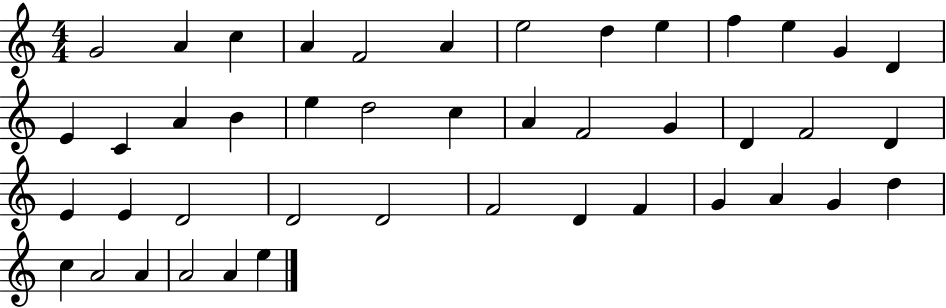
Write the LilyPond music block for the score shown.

{
  \clef treble
  \numericTimeSignature
  \time 4/4
  \key c \major
  g'2 a'4 c''4 | a'4 f'2 a'4 | e''2 d''4 e''4 | f''4 e''4 g'4 d'4 | \break e'4 c'4 a'4 b'4 | e''4 d''2 c''4 | a'4 f'2 g'4 | d'4 f'2 d'4 | \break e'4 e'4 d'2 | d'2 d'2 | f'2 d'4 f'4 | g'4 a'4 g'4 d''4 | \break c''4 a'2 a'4 | a'2 a'4 e''4 | \bar "|."
}